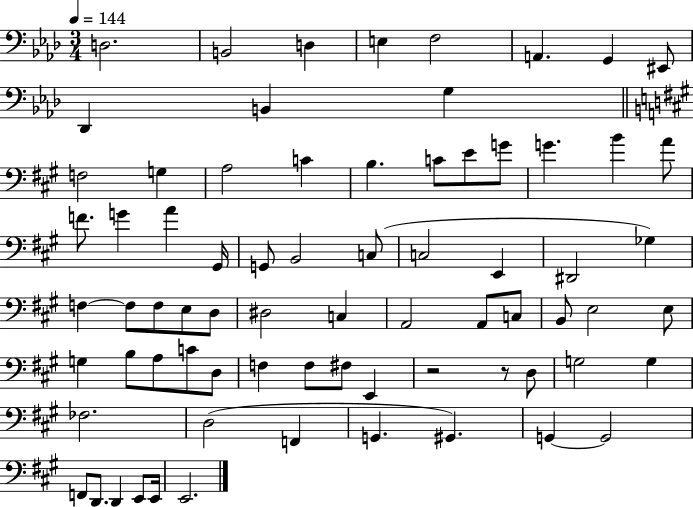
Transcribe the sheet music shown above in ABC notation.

X:1
T:
M:3/4
L:1/8
Q:1/4=144
K:Ab clef=bass
=D,6 | =B,,4 =D,2 | =E,2 F,4 | =A,,3 G,,2 ^E,, |
D,,2 =B,,2 G,2 ||
K:A clef=bass
=F,4 =G,2 | A,4 =C2 | B,3 =C E =G | =G3 B2 A |
=F3/2 =G2 A2 ^G,,/2 | =G,, B,,4 (=C, | =C,4 E,,2 | ^D,,4 _G,2) |
=F,2- =F, =F, E, D, | ^D,4 =C,2 | A,,4 A,, =C, | B,, E,4 E, |
=G,2 B, A, =C D, | =F,2 =F, ^F, E,,2 | z4 z D, | =G,4 =G,2 |
_F,6 | (D,4 =F,,2 | =G,,3 ^G,,3) | =G,,2- =G,,4 |
=F,, D,,3/2 D,,2 E,, E,,/2 | E,,6 |]